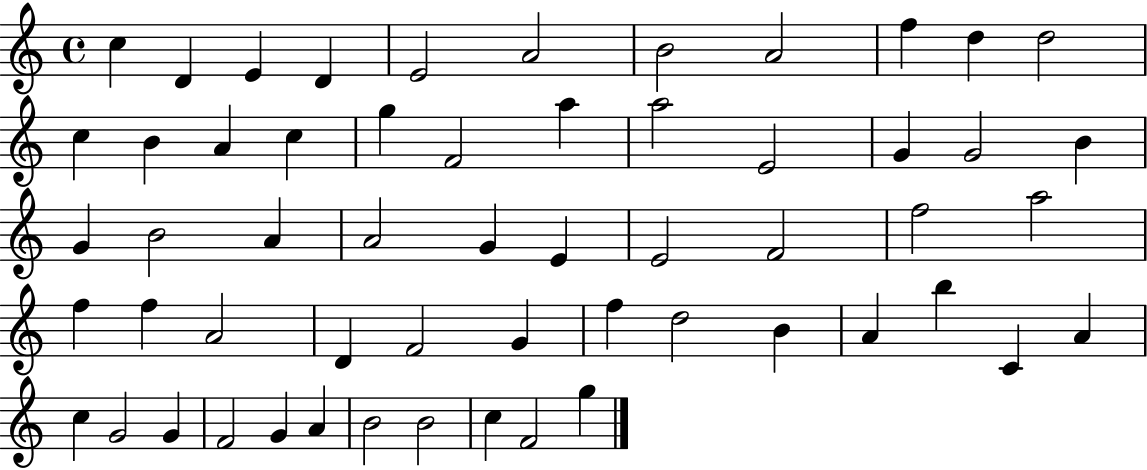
C5/q D4/q E4/q D4/q E4/h A4/h B4/h A4/h F5/q D5/q D5/h C5/q B4/q A4/q C5/q G5/q F4/h A5/q A5/h E4/h G4/q G4/h B4/q G4/q B4/h A4/q A4/h G4/q E4/q E4/h F4/h F5/h A5/h F5/q F5/q A4/h D4/q F4/h G4/q F5/q D5/h B4/q A4/q B5/q C4/q A4/q C5/q G4/h G4/q F4/h G4/q A4/q B4/h B4/h C5/q F4/h G5/q